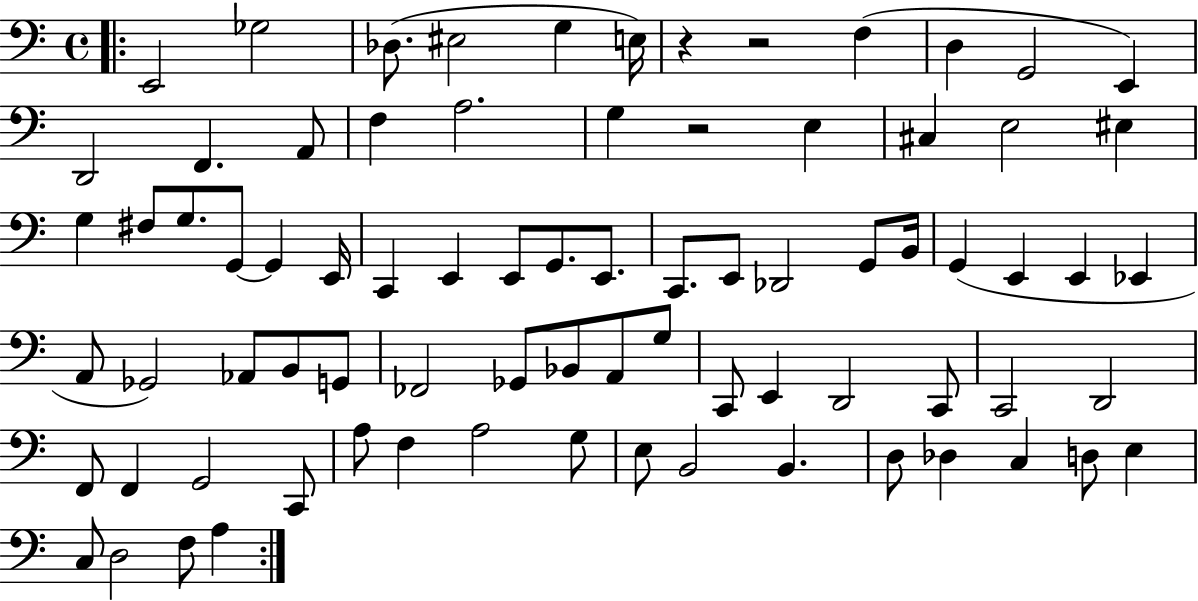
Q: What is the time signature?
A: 4/4